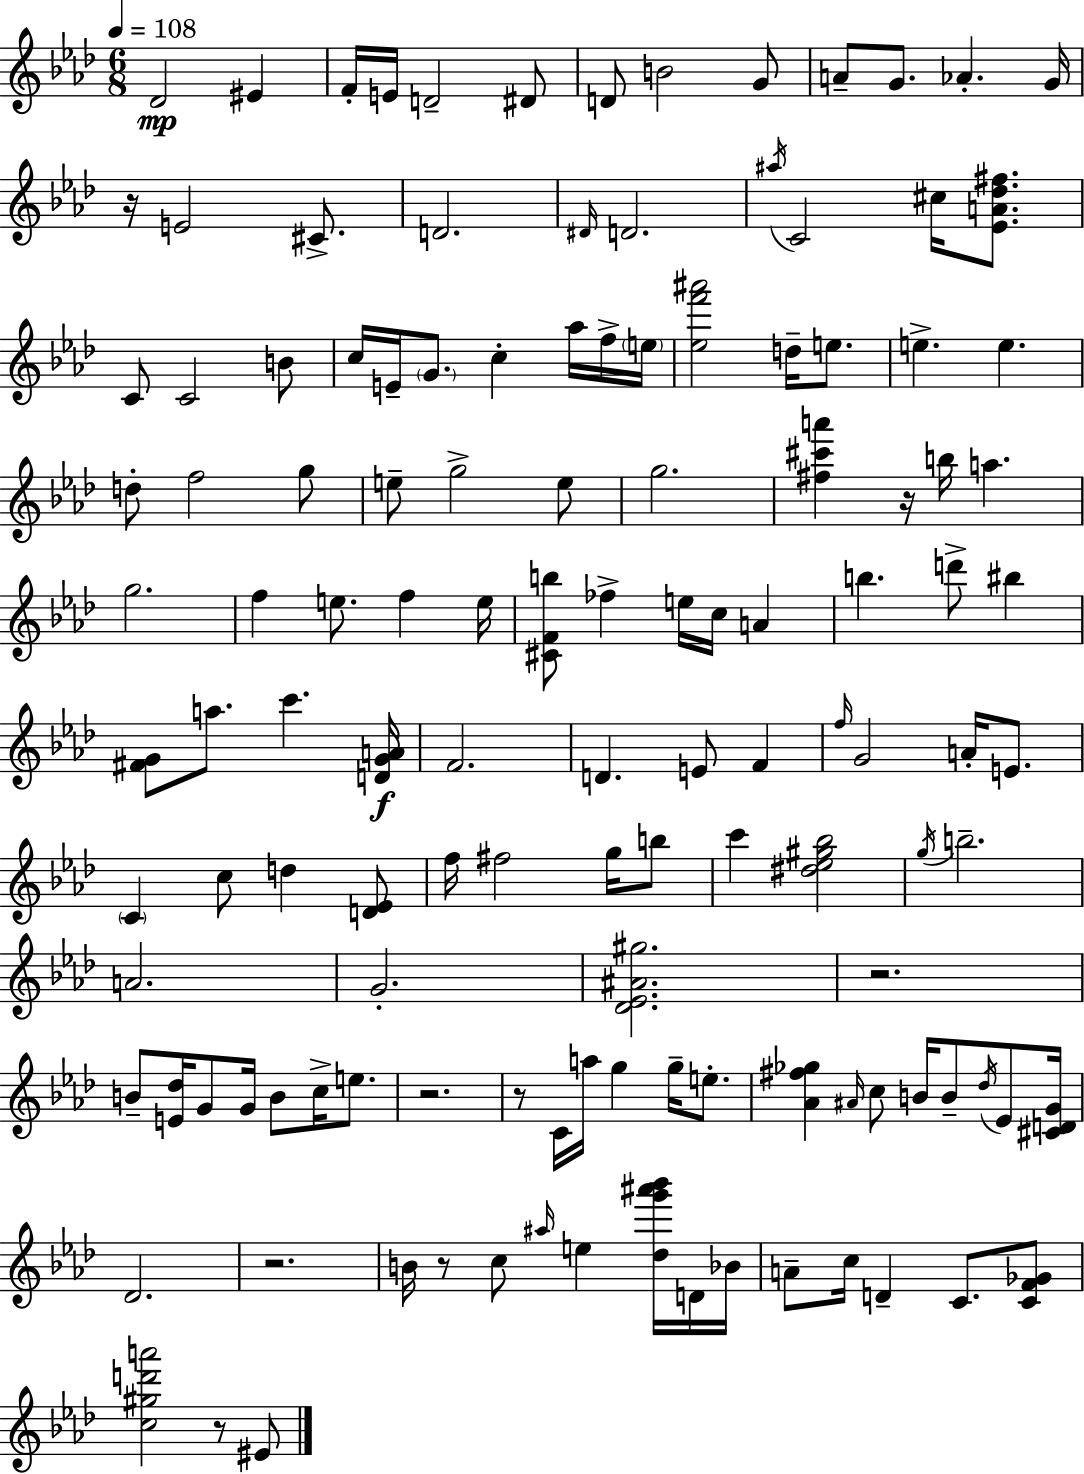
{
  \clef treble
  \numericTimeSignature
  \time 6/8
  \key aes \major
  \tempo 4 = 108
  des'2\mp eis'4 | f'16-. e'16 d'2-- dis'8 | d'8 b'2 g'8 | a'8-- g'8. aes'4.-. g'16 | \break r16 e'2 cis'8.-> | d'2. | \grace { dis'16 } d'2. | \acciaccatura { ais''16 } c'2 cis''16 <ees' a' des'' fis''>8. | \break c'8 c'2 b'8 | c''16 e'16-- \parenthesize g'8. c''4-. aes''16 f''16-> \parenthesize e''16 | <ees'' f''' ais'''>2 d''16-- e''8. | e''4.-> e''4. | \break d''8-. f''2 g''8 | e''8-- g''2-> e''8 | g''2. | <fis'' cis''' a'''>4 r16 b''16 a''4. | \break g''2. | f''4 e''8. f''4 e''16 | <cis' f' b''>8 fes''4-> e''16 c''16 a'4 | b''4. d'''8-> bis''4 | \break <fis' g'>8 a''8. c'''4. <d' g' a'>16\f | f'2. | d'4. e'8 f'4 | \grace { f''16 } g'2 a'16-. e'8. | \break \parenthesize c'4 c''8 d''4 <d' ees'>8 | f''16 fis''2 g''16 b''8 | c'''4 <dis'' ees'' gis'' bes''>2 | \acciaccatura { g''16 } b''2.-- | \break a'2. | g'2.-. | <des' ees' ais' gis''>2. | r2. | \break b'8-- <e' des''>16 g'8 g'16 b'8 c''16-> e''8. | r2. | r8 c'16 a''16 g''4 g''16-- e''8.-. | <aes' fis'' ges''>4 \grace { ais'16 } c''8 b'16 b'8-- \acciaccatura { des''16 } ees'8 <cis' d' g'>16 | \break des'2. | r2. | b'16 r8 c''8 \grace { ais''16 } e''4 <des'' g''' ais''' bes'''>16 d'16 bes'16 | a'8-- c''16 d'4-- c'8. <c' f' ges'>8 | \break <c'' gis'' d''' a'''>2 r8 eis'8 | \bar "|."
}